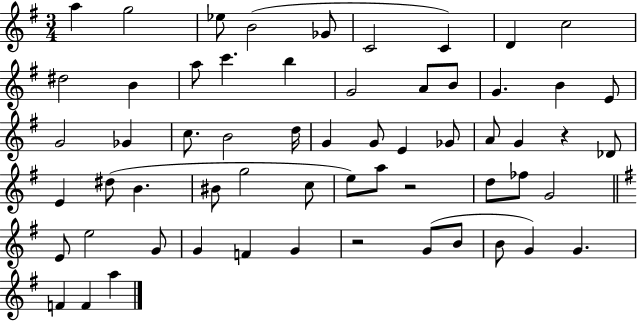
A5/q G5/h Eb5/e B4/h Gb4/e C4/h C4/q D4/q C5/h D#5/h B4/q A5/e C6/q. B5/q G4/h A4/e B4/e G4/q. B4/q E4/e G4/h Gb4/q C5/e. B4/h D5/s G4/q G4/e E4/q Gb4/e A4/e G4/q R/q Db4/e E4/q D#5/e B4/q. B#4/e G5/h C5/e E5/e A5/e R/h D5/e Fb5/e G4/h E4/e E5/h G4/e G4/q F4/q G4/q R/h G4/e B4/e B4/e G4/q G4/q. F4/q F4/q A5/q